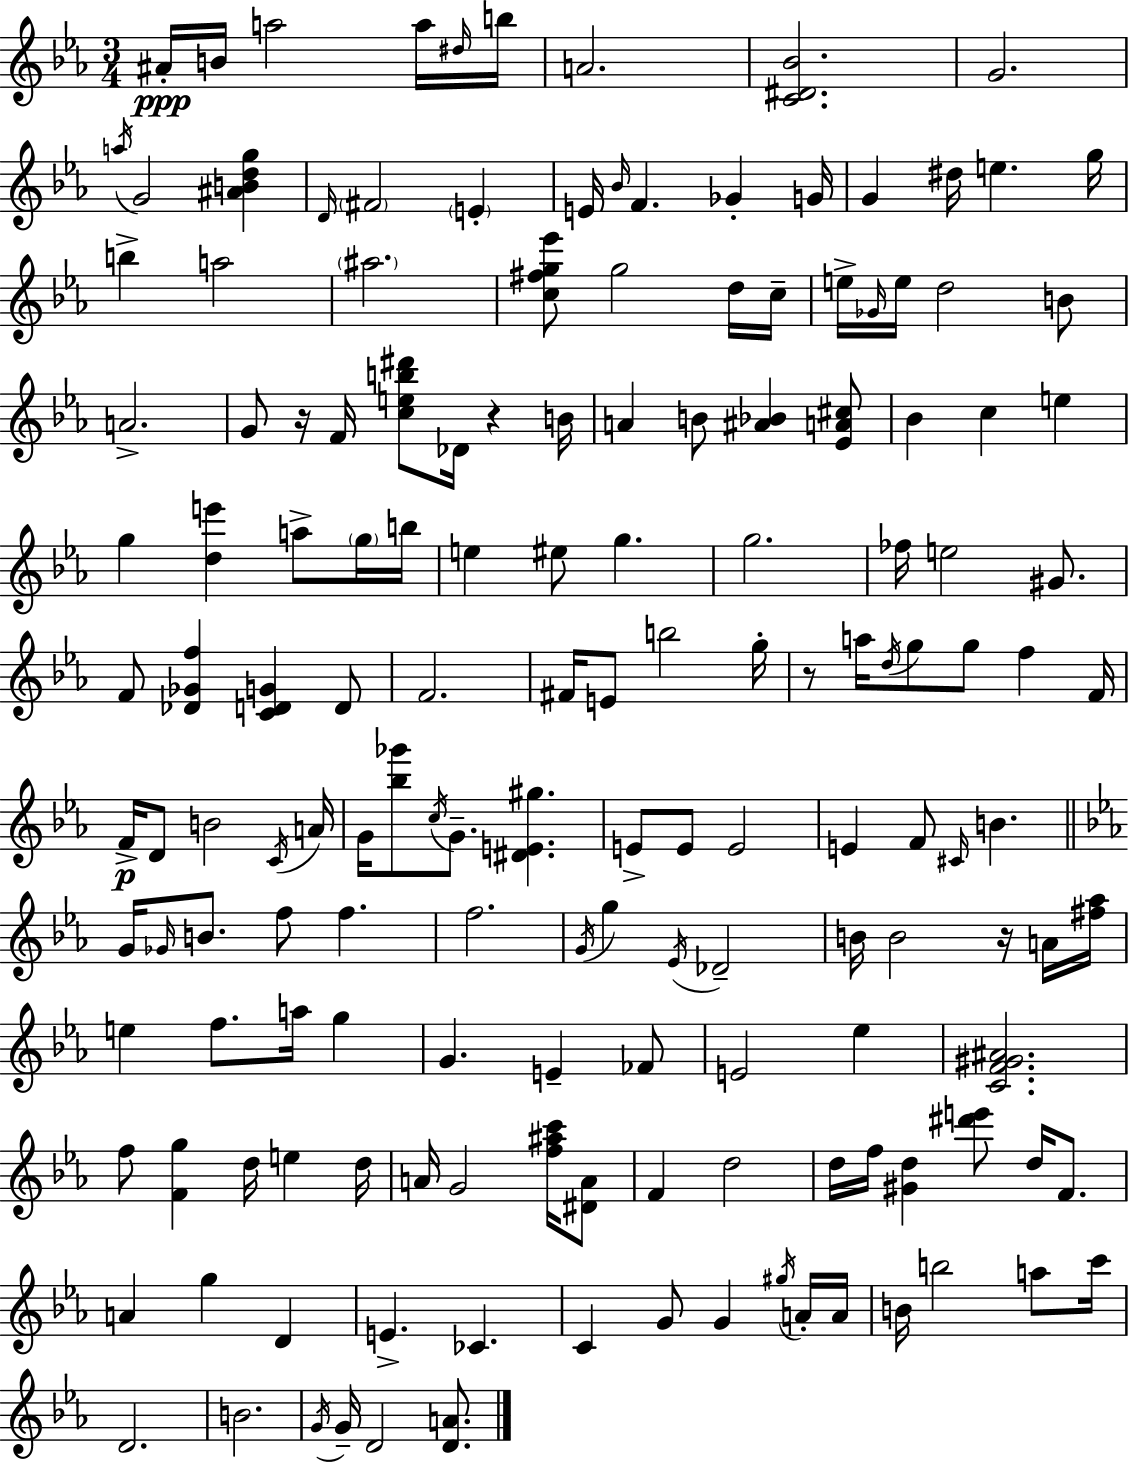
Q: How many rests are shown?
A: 4